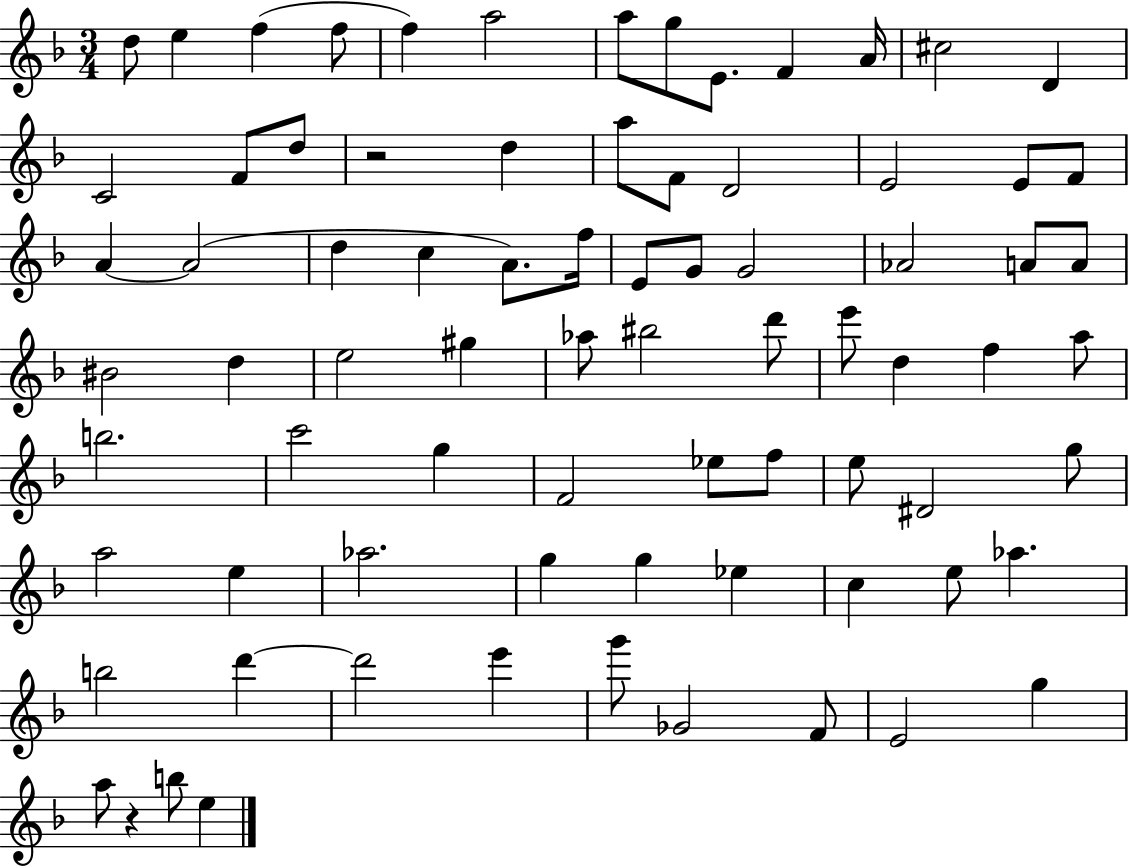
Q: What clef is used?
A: treble